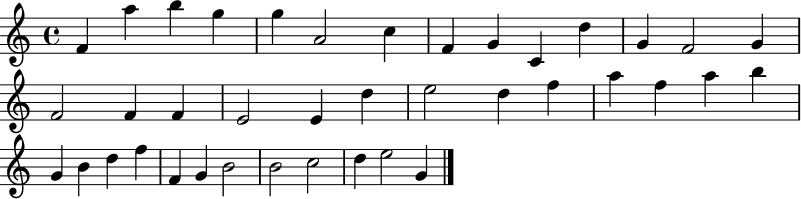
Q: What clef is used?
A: treble